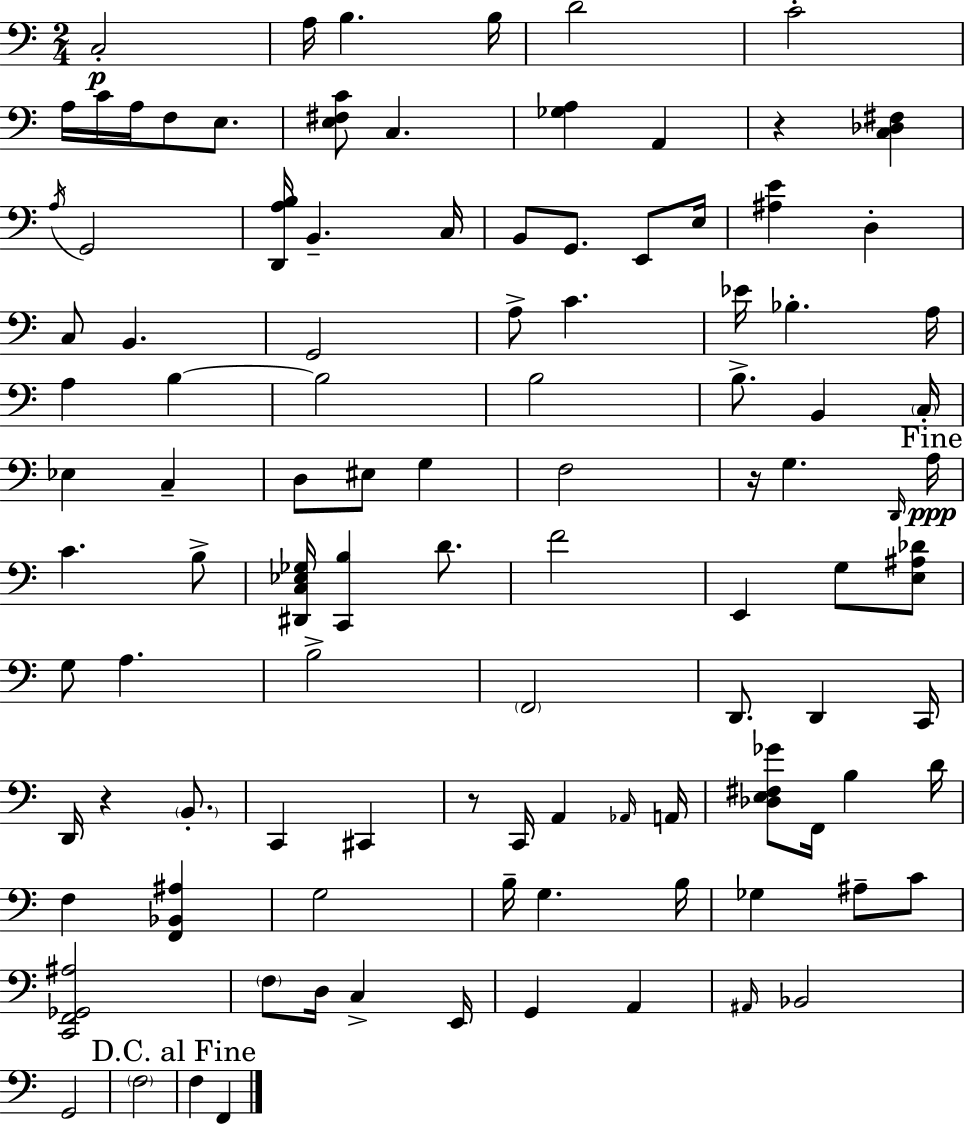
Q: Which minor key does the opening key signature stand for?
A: A minor